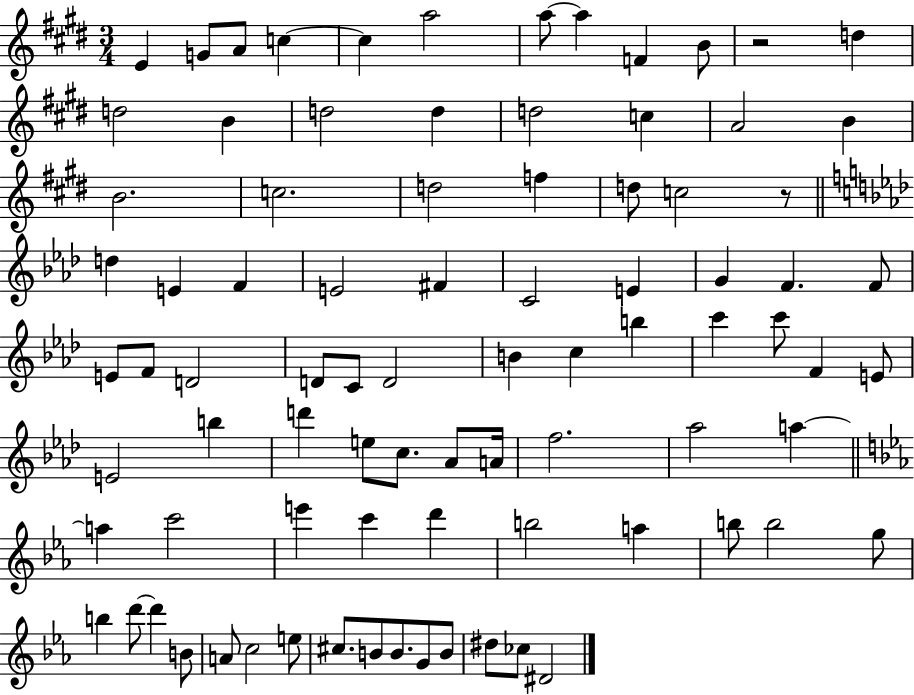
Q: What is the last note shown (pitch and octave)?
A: D#4